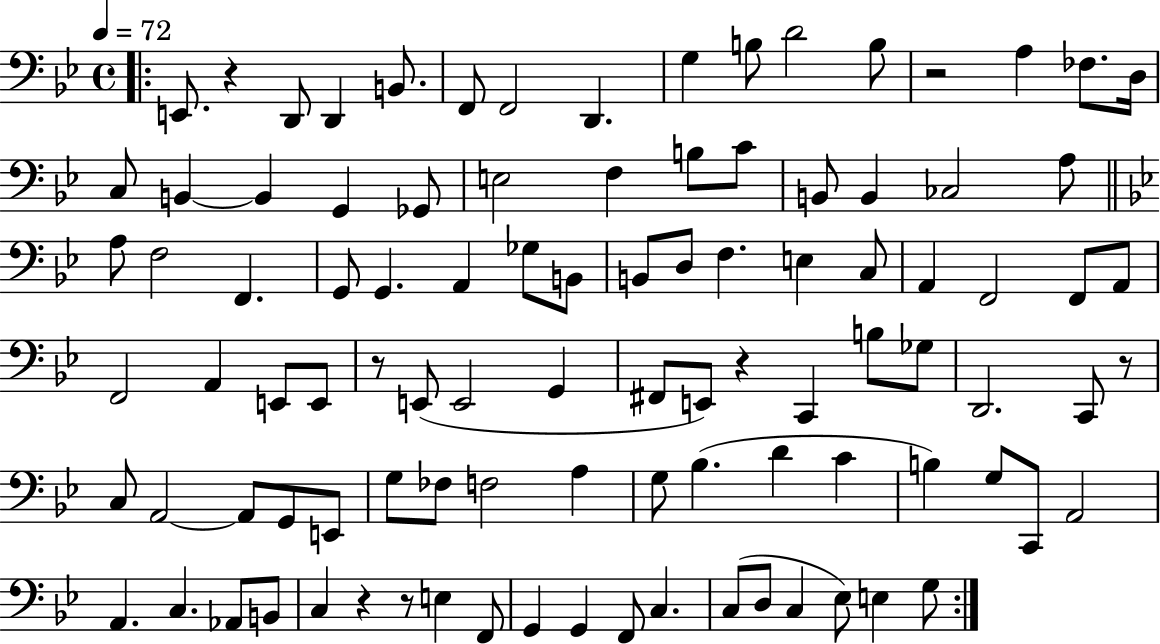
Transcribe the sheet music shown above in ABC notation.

X:1
T:
M:C
L:1/8
Q:1/4=72
K:Bb clef=bass
|: =E,,3/2 z2 D,, D,,2 =B,,3/2 | F,, F,,4 D,,3 | G,2 =B, D4 =B, | z4 A,2 _F,3/2 D,/2 |
C, =B,,2- =B,,2 G,,2 _G,, | =E,4 F,2 =B, C | =B,, =B,,2 _C,4 A, ||
K:Bb clef=bass
A, F,4 F,,3 | G,, G,,3 A,,2 _G, =B,, | =B,, D, F,3 =E,2 C, | A,,2 F,,4 F,, A,, |
F,,4 A,,2 =E,, =E,, | z (=E,, =E,,4 G,,2 | ^F,, =E,,) z2 C,,2 =B, _G, | D,,6 C,, z |
C, A,,4- A,, G,, =E,, | G, _F, =F,4 A,2 | G, (B,3 D2 C2 | =B,2) G, C,, A,,4 |
A,,3 C,3 _A,, =B,, | C,2 z2 z =E,2 F,, | G,,2 G,,2 F,, C,3 | (C, D, C,2 E,) =E,2 G, :|